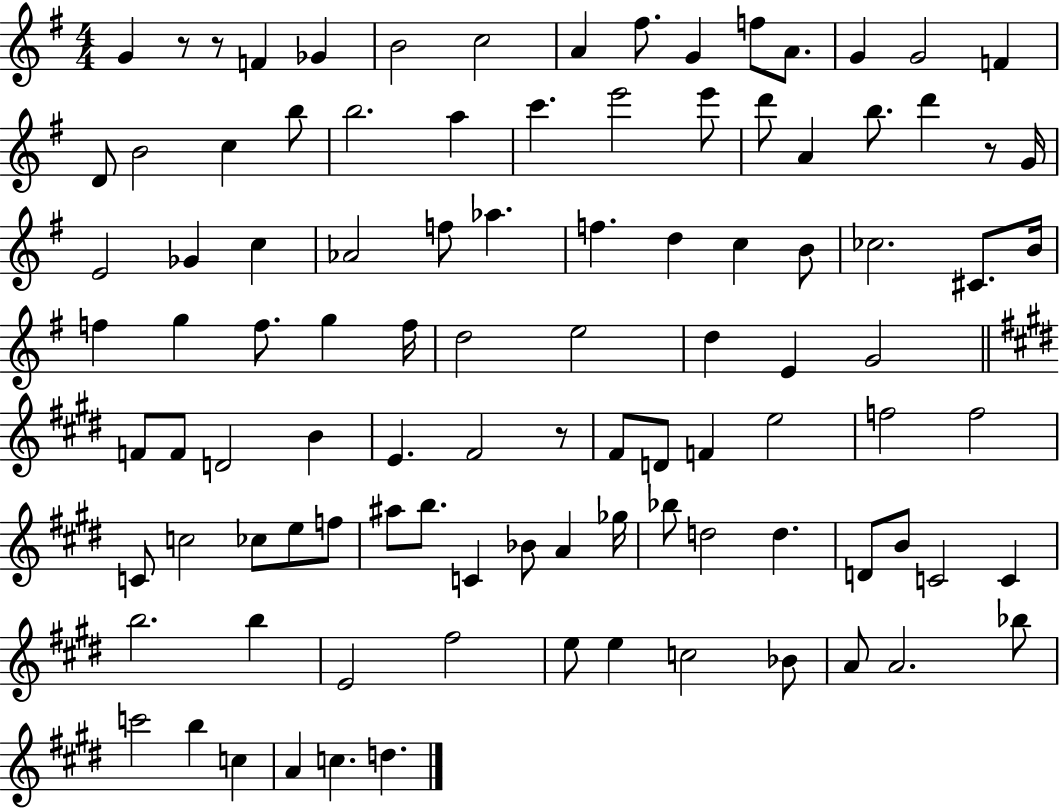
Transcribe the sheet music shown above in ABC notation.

X:1
T:
M:4/4
L:1/8
K:G
G2 z z =F2 _G2 | B4 c4 | A2 f3/2 G2 =f A3/2 | G2 G4 =F2 |
D B4 c2 b | b6 a2 | c'3 e'4 e' | d' A2 b3/2 d'2 z G/2 |
E4 _G2 c2 | _A4 =f _a3 | =f3 d2 c2 B | _c6 ^C3/2 B/2 |
=f2 g2 =f3/2 g2 =f/2 | d4 e4 | d2 E2 G4 ||
K:E
=F =F =D4 B2 | E3 F4 z | F =D =F2 e4 | =f4 =f4 |
=C =c4 _c e =f | ^a b3/2 =C2 _B =A2 _g/2 | _b =d4 =d3 | =D B =C4 =C2 |
b6 b2 | E4 f4 | e e2 =c4 _B | A A6 _b |
=c'4 b2 =c2 | A2 =c3 =d3 |]